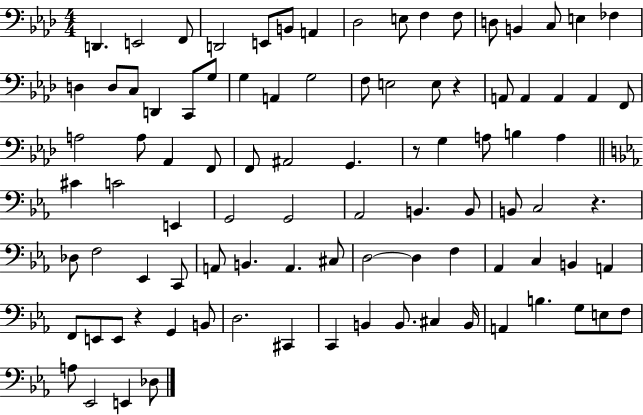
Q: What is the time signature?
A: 4/4